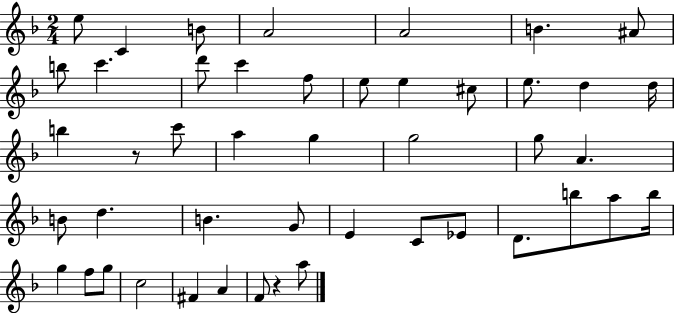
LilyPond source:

{
  \clef treble
  \numericTimeSignature
  \time 2/4
  \key f \major
  e''8 c'4 b'8 | a'2 | a'2 | b'4. ais'8 | \break b''8 c'''4. | d'''8 c'''4 f''8 | e''8 e''4 cis''8 | e''8. d''4 d''16 | \break b''4 r8 c'''8 | a''4 g''4 | g''2 | g''8 a'4. | \break b'8 d''4. | b'4. g'8 | e'4 c'8 ees'8 | d'8. b''8 a''8 b''16 | \break g''4 f''8 g''8 | c''2 | fis'4 a'4 | f'8 r4 a''8 | \break \bar "|."
}